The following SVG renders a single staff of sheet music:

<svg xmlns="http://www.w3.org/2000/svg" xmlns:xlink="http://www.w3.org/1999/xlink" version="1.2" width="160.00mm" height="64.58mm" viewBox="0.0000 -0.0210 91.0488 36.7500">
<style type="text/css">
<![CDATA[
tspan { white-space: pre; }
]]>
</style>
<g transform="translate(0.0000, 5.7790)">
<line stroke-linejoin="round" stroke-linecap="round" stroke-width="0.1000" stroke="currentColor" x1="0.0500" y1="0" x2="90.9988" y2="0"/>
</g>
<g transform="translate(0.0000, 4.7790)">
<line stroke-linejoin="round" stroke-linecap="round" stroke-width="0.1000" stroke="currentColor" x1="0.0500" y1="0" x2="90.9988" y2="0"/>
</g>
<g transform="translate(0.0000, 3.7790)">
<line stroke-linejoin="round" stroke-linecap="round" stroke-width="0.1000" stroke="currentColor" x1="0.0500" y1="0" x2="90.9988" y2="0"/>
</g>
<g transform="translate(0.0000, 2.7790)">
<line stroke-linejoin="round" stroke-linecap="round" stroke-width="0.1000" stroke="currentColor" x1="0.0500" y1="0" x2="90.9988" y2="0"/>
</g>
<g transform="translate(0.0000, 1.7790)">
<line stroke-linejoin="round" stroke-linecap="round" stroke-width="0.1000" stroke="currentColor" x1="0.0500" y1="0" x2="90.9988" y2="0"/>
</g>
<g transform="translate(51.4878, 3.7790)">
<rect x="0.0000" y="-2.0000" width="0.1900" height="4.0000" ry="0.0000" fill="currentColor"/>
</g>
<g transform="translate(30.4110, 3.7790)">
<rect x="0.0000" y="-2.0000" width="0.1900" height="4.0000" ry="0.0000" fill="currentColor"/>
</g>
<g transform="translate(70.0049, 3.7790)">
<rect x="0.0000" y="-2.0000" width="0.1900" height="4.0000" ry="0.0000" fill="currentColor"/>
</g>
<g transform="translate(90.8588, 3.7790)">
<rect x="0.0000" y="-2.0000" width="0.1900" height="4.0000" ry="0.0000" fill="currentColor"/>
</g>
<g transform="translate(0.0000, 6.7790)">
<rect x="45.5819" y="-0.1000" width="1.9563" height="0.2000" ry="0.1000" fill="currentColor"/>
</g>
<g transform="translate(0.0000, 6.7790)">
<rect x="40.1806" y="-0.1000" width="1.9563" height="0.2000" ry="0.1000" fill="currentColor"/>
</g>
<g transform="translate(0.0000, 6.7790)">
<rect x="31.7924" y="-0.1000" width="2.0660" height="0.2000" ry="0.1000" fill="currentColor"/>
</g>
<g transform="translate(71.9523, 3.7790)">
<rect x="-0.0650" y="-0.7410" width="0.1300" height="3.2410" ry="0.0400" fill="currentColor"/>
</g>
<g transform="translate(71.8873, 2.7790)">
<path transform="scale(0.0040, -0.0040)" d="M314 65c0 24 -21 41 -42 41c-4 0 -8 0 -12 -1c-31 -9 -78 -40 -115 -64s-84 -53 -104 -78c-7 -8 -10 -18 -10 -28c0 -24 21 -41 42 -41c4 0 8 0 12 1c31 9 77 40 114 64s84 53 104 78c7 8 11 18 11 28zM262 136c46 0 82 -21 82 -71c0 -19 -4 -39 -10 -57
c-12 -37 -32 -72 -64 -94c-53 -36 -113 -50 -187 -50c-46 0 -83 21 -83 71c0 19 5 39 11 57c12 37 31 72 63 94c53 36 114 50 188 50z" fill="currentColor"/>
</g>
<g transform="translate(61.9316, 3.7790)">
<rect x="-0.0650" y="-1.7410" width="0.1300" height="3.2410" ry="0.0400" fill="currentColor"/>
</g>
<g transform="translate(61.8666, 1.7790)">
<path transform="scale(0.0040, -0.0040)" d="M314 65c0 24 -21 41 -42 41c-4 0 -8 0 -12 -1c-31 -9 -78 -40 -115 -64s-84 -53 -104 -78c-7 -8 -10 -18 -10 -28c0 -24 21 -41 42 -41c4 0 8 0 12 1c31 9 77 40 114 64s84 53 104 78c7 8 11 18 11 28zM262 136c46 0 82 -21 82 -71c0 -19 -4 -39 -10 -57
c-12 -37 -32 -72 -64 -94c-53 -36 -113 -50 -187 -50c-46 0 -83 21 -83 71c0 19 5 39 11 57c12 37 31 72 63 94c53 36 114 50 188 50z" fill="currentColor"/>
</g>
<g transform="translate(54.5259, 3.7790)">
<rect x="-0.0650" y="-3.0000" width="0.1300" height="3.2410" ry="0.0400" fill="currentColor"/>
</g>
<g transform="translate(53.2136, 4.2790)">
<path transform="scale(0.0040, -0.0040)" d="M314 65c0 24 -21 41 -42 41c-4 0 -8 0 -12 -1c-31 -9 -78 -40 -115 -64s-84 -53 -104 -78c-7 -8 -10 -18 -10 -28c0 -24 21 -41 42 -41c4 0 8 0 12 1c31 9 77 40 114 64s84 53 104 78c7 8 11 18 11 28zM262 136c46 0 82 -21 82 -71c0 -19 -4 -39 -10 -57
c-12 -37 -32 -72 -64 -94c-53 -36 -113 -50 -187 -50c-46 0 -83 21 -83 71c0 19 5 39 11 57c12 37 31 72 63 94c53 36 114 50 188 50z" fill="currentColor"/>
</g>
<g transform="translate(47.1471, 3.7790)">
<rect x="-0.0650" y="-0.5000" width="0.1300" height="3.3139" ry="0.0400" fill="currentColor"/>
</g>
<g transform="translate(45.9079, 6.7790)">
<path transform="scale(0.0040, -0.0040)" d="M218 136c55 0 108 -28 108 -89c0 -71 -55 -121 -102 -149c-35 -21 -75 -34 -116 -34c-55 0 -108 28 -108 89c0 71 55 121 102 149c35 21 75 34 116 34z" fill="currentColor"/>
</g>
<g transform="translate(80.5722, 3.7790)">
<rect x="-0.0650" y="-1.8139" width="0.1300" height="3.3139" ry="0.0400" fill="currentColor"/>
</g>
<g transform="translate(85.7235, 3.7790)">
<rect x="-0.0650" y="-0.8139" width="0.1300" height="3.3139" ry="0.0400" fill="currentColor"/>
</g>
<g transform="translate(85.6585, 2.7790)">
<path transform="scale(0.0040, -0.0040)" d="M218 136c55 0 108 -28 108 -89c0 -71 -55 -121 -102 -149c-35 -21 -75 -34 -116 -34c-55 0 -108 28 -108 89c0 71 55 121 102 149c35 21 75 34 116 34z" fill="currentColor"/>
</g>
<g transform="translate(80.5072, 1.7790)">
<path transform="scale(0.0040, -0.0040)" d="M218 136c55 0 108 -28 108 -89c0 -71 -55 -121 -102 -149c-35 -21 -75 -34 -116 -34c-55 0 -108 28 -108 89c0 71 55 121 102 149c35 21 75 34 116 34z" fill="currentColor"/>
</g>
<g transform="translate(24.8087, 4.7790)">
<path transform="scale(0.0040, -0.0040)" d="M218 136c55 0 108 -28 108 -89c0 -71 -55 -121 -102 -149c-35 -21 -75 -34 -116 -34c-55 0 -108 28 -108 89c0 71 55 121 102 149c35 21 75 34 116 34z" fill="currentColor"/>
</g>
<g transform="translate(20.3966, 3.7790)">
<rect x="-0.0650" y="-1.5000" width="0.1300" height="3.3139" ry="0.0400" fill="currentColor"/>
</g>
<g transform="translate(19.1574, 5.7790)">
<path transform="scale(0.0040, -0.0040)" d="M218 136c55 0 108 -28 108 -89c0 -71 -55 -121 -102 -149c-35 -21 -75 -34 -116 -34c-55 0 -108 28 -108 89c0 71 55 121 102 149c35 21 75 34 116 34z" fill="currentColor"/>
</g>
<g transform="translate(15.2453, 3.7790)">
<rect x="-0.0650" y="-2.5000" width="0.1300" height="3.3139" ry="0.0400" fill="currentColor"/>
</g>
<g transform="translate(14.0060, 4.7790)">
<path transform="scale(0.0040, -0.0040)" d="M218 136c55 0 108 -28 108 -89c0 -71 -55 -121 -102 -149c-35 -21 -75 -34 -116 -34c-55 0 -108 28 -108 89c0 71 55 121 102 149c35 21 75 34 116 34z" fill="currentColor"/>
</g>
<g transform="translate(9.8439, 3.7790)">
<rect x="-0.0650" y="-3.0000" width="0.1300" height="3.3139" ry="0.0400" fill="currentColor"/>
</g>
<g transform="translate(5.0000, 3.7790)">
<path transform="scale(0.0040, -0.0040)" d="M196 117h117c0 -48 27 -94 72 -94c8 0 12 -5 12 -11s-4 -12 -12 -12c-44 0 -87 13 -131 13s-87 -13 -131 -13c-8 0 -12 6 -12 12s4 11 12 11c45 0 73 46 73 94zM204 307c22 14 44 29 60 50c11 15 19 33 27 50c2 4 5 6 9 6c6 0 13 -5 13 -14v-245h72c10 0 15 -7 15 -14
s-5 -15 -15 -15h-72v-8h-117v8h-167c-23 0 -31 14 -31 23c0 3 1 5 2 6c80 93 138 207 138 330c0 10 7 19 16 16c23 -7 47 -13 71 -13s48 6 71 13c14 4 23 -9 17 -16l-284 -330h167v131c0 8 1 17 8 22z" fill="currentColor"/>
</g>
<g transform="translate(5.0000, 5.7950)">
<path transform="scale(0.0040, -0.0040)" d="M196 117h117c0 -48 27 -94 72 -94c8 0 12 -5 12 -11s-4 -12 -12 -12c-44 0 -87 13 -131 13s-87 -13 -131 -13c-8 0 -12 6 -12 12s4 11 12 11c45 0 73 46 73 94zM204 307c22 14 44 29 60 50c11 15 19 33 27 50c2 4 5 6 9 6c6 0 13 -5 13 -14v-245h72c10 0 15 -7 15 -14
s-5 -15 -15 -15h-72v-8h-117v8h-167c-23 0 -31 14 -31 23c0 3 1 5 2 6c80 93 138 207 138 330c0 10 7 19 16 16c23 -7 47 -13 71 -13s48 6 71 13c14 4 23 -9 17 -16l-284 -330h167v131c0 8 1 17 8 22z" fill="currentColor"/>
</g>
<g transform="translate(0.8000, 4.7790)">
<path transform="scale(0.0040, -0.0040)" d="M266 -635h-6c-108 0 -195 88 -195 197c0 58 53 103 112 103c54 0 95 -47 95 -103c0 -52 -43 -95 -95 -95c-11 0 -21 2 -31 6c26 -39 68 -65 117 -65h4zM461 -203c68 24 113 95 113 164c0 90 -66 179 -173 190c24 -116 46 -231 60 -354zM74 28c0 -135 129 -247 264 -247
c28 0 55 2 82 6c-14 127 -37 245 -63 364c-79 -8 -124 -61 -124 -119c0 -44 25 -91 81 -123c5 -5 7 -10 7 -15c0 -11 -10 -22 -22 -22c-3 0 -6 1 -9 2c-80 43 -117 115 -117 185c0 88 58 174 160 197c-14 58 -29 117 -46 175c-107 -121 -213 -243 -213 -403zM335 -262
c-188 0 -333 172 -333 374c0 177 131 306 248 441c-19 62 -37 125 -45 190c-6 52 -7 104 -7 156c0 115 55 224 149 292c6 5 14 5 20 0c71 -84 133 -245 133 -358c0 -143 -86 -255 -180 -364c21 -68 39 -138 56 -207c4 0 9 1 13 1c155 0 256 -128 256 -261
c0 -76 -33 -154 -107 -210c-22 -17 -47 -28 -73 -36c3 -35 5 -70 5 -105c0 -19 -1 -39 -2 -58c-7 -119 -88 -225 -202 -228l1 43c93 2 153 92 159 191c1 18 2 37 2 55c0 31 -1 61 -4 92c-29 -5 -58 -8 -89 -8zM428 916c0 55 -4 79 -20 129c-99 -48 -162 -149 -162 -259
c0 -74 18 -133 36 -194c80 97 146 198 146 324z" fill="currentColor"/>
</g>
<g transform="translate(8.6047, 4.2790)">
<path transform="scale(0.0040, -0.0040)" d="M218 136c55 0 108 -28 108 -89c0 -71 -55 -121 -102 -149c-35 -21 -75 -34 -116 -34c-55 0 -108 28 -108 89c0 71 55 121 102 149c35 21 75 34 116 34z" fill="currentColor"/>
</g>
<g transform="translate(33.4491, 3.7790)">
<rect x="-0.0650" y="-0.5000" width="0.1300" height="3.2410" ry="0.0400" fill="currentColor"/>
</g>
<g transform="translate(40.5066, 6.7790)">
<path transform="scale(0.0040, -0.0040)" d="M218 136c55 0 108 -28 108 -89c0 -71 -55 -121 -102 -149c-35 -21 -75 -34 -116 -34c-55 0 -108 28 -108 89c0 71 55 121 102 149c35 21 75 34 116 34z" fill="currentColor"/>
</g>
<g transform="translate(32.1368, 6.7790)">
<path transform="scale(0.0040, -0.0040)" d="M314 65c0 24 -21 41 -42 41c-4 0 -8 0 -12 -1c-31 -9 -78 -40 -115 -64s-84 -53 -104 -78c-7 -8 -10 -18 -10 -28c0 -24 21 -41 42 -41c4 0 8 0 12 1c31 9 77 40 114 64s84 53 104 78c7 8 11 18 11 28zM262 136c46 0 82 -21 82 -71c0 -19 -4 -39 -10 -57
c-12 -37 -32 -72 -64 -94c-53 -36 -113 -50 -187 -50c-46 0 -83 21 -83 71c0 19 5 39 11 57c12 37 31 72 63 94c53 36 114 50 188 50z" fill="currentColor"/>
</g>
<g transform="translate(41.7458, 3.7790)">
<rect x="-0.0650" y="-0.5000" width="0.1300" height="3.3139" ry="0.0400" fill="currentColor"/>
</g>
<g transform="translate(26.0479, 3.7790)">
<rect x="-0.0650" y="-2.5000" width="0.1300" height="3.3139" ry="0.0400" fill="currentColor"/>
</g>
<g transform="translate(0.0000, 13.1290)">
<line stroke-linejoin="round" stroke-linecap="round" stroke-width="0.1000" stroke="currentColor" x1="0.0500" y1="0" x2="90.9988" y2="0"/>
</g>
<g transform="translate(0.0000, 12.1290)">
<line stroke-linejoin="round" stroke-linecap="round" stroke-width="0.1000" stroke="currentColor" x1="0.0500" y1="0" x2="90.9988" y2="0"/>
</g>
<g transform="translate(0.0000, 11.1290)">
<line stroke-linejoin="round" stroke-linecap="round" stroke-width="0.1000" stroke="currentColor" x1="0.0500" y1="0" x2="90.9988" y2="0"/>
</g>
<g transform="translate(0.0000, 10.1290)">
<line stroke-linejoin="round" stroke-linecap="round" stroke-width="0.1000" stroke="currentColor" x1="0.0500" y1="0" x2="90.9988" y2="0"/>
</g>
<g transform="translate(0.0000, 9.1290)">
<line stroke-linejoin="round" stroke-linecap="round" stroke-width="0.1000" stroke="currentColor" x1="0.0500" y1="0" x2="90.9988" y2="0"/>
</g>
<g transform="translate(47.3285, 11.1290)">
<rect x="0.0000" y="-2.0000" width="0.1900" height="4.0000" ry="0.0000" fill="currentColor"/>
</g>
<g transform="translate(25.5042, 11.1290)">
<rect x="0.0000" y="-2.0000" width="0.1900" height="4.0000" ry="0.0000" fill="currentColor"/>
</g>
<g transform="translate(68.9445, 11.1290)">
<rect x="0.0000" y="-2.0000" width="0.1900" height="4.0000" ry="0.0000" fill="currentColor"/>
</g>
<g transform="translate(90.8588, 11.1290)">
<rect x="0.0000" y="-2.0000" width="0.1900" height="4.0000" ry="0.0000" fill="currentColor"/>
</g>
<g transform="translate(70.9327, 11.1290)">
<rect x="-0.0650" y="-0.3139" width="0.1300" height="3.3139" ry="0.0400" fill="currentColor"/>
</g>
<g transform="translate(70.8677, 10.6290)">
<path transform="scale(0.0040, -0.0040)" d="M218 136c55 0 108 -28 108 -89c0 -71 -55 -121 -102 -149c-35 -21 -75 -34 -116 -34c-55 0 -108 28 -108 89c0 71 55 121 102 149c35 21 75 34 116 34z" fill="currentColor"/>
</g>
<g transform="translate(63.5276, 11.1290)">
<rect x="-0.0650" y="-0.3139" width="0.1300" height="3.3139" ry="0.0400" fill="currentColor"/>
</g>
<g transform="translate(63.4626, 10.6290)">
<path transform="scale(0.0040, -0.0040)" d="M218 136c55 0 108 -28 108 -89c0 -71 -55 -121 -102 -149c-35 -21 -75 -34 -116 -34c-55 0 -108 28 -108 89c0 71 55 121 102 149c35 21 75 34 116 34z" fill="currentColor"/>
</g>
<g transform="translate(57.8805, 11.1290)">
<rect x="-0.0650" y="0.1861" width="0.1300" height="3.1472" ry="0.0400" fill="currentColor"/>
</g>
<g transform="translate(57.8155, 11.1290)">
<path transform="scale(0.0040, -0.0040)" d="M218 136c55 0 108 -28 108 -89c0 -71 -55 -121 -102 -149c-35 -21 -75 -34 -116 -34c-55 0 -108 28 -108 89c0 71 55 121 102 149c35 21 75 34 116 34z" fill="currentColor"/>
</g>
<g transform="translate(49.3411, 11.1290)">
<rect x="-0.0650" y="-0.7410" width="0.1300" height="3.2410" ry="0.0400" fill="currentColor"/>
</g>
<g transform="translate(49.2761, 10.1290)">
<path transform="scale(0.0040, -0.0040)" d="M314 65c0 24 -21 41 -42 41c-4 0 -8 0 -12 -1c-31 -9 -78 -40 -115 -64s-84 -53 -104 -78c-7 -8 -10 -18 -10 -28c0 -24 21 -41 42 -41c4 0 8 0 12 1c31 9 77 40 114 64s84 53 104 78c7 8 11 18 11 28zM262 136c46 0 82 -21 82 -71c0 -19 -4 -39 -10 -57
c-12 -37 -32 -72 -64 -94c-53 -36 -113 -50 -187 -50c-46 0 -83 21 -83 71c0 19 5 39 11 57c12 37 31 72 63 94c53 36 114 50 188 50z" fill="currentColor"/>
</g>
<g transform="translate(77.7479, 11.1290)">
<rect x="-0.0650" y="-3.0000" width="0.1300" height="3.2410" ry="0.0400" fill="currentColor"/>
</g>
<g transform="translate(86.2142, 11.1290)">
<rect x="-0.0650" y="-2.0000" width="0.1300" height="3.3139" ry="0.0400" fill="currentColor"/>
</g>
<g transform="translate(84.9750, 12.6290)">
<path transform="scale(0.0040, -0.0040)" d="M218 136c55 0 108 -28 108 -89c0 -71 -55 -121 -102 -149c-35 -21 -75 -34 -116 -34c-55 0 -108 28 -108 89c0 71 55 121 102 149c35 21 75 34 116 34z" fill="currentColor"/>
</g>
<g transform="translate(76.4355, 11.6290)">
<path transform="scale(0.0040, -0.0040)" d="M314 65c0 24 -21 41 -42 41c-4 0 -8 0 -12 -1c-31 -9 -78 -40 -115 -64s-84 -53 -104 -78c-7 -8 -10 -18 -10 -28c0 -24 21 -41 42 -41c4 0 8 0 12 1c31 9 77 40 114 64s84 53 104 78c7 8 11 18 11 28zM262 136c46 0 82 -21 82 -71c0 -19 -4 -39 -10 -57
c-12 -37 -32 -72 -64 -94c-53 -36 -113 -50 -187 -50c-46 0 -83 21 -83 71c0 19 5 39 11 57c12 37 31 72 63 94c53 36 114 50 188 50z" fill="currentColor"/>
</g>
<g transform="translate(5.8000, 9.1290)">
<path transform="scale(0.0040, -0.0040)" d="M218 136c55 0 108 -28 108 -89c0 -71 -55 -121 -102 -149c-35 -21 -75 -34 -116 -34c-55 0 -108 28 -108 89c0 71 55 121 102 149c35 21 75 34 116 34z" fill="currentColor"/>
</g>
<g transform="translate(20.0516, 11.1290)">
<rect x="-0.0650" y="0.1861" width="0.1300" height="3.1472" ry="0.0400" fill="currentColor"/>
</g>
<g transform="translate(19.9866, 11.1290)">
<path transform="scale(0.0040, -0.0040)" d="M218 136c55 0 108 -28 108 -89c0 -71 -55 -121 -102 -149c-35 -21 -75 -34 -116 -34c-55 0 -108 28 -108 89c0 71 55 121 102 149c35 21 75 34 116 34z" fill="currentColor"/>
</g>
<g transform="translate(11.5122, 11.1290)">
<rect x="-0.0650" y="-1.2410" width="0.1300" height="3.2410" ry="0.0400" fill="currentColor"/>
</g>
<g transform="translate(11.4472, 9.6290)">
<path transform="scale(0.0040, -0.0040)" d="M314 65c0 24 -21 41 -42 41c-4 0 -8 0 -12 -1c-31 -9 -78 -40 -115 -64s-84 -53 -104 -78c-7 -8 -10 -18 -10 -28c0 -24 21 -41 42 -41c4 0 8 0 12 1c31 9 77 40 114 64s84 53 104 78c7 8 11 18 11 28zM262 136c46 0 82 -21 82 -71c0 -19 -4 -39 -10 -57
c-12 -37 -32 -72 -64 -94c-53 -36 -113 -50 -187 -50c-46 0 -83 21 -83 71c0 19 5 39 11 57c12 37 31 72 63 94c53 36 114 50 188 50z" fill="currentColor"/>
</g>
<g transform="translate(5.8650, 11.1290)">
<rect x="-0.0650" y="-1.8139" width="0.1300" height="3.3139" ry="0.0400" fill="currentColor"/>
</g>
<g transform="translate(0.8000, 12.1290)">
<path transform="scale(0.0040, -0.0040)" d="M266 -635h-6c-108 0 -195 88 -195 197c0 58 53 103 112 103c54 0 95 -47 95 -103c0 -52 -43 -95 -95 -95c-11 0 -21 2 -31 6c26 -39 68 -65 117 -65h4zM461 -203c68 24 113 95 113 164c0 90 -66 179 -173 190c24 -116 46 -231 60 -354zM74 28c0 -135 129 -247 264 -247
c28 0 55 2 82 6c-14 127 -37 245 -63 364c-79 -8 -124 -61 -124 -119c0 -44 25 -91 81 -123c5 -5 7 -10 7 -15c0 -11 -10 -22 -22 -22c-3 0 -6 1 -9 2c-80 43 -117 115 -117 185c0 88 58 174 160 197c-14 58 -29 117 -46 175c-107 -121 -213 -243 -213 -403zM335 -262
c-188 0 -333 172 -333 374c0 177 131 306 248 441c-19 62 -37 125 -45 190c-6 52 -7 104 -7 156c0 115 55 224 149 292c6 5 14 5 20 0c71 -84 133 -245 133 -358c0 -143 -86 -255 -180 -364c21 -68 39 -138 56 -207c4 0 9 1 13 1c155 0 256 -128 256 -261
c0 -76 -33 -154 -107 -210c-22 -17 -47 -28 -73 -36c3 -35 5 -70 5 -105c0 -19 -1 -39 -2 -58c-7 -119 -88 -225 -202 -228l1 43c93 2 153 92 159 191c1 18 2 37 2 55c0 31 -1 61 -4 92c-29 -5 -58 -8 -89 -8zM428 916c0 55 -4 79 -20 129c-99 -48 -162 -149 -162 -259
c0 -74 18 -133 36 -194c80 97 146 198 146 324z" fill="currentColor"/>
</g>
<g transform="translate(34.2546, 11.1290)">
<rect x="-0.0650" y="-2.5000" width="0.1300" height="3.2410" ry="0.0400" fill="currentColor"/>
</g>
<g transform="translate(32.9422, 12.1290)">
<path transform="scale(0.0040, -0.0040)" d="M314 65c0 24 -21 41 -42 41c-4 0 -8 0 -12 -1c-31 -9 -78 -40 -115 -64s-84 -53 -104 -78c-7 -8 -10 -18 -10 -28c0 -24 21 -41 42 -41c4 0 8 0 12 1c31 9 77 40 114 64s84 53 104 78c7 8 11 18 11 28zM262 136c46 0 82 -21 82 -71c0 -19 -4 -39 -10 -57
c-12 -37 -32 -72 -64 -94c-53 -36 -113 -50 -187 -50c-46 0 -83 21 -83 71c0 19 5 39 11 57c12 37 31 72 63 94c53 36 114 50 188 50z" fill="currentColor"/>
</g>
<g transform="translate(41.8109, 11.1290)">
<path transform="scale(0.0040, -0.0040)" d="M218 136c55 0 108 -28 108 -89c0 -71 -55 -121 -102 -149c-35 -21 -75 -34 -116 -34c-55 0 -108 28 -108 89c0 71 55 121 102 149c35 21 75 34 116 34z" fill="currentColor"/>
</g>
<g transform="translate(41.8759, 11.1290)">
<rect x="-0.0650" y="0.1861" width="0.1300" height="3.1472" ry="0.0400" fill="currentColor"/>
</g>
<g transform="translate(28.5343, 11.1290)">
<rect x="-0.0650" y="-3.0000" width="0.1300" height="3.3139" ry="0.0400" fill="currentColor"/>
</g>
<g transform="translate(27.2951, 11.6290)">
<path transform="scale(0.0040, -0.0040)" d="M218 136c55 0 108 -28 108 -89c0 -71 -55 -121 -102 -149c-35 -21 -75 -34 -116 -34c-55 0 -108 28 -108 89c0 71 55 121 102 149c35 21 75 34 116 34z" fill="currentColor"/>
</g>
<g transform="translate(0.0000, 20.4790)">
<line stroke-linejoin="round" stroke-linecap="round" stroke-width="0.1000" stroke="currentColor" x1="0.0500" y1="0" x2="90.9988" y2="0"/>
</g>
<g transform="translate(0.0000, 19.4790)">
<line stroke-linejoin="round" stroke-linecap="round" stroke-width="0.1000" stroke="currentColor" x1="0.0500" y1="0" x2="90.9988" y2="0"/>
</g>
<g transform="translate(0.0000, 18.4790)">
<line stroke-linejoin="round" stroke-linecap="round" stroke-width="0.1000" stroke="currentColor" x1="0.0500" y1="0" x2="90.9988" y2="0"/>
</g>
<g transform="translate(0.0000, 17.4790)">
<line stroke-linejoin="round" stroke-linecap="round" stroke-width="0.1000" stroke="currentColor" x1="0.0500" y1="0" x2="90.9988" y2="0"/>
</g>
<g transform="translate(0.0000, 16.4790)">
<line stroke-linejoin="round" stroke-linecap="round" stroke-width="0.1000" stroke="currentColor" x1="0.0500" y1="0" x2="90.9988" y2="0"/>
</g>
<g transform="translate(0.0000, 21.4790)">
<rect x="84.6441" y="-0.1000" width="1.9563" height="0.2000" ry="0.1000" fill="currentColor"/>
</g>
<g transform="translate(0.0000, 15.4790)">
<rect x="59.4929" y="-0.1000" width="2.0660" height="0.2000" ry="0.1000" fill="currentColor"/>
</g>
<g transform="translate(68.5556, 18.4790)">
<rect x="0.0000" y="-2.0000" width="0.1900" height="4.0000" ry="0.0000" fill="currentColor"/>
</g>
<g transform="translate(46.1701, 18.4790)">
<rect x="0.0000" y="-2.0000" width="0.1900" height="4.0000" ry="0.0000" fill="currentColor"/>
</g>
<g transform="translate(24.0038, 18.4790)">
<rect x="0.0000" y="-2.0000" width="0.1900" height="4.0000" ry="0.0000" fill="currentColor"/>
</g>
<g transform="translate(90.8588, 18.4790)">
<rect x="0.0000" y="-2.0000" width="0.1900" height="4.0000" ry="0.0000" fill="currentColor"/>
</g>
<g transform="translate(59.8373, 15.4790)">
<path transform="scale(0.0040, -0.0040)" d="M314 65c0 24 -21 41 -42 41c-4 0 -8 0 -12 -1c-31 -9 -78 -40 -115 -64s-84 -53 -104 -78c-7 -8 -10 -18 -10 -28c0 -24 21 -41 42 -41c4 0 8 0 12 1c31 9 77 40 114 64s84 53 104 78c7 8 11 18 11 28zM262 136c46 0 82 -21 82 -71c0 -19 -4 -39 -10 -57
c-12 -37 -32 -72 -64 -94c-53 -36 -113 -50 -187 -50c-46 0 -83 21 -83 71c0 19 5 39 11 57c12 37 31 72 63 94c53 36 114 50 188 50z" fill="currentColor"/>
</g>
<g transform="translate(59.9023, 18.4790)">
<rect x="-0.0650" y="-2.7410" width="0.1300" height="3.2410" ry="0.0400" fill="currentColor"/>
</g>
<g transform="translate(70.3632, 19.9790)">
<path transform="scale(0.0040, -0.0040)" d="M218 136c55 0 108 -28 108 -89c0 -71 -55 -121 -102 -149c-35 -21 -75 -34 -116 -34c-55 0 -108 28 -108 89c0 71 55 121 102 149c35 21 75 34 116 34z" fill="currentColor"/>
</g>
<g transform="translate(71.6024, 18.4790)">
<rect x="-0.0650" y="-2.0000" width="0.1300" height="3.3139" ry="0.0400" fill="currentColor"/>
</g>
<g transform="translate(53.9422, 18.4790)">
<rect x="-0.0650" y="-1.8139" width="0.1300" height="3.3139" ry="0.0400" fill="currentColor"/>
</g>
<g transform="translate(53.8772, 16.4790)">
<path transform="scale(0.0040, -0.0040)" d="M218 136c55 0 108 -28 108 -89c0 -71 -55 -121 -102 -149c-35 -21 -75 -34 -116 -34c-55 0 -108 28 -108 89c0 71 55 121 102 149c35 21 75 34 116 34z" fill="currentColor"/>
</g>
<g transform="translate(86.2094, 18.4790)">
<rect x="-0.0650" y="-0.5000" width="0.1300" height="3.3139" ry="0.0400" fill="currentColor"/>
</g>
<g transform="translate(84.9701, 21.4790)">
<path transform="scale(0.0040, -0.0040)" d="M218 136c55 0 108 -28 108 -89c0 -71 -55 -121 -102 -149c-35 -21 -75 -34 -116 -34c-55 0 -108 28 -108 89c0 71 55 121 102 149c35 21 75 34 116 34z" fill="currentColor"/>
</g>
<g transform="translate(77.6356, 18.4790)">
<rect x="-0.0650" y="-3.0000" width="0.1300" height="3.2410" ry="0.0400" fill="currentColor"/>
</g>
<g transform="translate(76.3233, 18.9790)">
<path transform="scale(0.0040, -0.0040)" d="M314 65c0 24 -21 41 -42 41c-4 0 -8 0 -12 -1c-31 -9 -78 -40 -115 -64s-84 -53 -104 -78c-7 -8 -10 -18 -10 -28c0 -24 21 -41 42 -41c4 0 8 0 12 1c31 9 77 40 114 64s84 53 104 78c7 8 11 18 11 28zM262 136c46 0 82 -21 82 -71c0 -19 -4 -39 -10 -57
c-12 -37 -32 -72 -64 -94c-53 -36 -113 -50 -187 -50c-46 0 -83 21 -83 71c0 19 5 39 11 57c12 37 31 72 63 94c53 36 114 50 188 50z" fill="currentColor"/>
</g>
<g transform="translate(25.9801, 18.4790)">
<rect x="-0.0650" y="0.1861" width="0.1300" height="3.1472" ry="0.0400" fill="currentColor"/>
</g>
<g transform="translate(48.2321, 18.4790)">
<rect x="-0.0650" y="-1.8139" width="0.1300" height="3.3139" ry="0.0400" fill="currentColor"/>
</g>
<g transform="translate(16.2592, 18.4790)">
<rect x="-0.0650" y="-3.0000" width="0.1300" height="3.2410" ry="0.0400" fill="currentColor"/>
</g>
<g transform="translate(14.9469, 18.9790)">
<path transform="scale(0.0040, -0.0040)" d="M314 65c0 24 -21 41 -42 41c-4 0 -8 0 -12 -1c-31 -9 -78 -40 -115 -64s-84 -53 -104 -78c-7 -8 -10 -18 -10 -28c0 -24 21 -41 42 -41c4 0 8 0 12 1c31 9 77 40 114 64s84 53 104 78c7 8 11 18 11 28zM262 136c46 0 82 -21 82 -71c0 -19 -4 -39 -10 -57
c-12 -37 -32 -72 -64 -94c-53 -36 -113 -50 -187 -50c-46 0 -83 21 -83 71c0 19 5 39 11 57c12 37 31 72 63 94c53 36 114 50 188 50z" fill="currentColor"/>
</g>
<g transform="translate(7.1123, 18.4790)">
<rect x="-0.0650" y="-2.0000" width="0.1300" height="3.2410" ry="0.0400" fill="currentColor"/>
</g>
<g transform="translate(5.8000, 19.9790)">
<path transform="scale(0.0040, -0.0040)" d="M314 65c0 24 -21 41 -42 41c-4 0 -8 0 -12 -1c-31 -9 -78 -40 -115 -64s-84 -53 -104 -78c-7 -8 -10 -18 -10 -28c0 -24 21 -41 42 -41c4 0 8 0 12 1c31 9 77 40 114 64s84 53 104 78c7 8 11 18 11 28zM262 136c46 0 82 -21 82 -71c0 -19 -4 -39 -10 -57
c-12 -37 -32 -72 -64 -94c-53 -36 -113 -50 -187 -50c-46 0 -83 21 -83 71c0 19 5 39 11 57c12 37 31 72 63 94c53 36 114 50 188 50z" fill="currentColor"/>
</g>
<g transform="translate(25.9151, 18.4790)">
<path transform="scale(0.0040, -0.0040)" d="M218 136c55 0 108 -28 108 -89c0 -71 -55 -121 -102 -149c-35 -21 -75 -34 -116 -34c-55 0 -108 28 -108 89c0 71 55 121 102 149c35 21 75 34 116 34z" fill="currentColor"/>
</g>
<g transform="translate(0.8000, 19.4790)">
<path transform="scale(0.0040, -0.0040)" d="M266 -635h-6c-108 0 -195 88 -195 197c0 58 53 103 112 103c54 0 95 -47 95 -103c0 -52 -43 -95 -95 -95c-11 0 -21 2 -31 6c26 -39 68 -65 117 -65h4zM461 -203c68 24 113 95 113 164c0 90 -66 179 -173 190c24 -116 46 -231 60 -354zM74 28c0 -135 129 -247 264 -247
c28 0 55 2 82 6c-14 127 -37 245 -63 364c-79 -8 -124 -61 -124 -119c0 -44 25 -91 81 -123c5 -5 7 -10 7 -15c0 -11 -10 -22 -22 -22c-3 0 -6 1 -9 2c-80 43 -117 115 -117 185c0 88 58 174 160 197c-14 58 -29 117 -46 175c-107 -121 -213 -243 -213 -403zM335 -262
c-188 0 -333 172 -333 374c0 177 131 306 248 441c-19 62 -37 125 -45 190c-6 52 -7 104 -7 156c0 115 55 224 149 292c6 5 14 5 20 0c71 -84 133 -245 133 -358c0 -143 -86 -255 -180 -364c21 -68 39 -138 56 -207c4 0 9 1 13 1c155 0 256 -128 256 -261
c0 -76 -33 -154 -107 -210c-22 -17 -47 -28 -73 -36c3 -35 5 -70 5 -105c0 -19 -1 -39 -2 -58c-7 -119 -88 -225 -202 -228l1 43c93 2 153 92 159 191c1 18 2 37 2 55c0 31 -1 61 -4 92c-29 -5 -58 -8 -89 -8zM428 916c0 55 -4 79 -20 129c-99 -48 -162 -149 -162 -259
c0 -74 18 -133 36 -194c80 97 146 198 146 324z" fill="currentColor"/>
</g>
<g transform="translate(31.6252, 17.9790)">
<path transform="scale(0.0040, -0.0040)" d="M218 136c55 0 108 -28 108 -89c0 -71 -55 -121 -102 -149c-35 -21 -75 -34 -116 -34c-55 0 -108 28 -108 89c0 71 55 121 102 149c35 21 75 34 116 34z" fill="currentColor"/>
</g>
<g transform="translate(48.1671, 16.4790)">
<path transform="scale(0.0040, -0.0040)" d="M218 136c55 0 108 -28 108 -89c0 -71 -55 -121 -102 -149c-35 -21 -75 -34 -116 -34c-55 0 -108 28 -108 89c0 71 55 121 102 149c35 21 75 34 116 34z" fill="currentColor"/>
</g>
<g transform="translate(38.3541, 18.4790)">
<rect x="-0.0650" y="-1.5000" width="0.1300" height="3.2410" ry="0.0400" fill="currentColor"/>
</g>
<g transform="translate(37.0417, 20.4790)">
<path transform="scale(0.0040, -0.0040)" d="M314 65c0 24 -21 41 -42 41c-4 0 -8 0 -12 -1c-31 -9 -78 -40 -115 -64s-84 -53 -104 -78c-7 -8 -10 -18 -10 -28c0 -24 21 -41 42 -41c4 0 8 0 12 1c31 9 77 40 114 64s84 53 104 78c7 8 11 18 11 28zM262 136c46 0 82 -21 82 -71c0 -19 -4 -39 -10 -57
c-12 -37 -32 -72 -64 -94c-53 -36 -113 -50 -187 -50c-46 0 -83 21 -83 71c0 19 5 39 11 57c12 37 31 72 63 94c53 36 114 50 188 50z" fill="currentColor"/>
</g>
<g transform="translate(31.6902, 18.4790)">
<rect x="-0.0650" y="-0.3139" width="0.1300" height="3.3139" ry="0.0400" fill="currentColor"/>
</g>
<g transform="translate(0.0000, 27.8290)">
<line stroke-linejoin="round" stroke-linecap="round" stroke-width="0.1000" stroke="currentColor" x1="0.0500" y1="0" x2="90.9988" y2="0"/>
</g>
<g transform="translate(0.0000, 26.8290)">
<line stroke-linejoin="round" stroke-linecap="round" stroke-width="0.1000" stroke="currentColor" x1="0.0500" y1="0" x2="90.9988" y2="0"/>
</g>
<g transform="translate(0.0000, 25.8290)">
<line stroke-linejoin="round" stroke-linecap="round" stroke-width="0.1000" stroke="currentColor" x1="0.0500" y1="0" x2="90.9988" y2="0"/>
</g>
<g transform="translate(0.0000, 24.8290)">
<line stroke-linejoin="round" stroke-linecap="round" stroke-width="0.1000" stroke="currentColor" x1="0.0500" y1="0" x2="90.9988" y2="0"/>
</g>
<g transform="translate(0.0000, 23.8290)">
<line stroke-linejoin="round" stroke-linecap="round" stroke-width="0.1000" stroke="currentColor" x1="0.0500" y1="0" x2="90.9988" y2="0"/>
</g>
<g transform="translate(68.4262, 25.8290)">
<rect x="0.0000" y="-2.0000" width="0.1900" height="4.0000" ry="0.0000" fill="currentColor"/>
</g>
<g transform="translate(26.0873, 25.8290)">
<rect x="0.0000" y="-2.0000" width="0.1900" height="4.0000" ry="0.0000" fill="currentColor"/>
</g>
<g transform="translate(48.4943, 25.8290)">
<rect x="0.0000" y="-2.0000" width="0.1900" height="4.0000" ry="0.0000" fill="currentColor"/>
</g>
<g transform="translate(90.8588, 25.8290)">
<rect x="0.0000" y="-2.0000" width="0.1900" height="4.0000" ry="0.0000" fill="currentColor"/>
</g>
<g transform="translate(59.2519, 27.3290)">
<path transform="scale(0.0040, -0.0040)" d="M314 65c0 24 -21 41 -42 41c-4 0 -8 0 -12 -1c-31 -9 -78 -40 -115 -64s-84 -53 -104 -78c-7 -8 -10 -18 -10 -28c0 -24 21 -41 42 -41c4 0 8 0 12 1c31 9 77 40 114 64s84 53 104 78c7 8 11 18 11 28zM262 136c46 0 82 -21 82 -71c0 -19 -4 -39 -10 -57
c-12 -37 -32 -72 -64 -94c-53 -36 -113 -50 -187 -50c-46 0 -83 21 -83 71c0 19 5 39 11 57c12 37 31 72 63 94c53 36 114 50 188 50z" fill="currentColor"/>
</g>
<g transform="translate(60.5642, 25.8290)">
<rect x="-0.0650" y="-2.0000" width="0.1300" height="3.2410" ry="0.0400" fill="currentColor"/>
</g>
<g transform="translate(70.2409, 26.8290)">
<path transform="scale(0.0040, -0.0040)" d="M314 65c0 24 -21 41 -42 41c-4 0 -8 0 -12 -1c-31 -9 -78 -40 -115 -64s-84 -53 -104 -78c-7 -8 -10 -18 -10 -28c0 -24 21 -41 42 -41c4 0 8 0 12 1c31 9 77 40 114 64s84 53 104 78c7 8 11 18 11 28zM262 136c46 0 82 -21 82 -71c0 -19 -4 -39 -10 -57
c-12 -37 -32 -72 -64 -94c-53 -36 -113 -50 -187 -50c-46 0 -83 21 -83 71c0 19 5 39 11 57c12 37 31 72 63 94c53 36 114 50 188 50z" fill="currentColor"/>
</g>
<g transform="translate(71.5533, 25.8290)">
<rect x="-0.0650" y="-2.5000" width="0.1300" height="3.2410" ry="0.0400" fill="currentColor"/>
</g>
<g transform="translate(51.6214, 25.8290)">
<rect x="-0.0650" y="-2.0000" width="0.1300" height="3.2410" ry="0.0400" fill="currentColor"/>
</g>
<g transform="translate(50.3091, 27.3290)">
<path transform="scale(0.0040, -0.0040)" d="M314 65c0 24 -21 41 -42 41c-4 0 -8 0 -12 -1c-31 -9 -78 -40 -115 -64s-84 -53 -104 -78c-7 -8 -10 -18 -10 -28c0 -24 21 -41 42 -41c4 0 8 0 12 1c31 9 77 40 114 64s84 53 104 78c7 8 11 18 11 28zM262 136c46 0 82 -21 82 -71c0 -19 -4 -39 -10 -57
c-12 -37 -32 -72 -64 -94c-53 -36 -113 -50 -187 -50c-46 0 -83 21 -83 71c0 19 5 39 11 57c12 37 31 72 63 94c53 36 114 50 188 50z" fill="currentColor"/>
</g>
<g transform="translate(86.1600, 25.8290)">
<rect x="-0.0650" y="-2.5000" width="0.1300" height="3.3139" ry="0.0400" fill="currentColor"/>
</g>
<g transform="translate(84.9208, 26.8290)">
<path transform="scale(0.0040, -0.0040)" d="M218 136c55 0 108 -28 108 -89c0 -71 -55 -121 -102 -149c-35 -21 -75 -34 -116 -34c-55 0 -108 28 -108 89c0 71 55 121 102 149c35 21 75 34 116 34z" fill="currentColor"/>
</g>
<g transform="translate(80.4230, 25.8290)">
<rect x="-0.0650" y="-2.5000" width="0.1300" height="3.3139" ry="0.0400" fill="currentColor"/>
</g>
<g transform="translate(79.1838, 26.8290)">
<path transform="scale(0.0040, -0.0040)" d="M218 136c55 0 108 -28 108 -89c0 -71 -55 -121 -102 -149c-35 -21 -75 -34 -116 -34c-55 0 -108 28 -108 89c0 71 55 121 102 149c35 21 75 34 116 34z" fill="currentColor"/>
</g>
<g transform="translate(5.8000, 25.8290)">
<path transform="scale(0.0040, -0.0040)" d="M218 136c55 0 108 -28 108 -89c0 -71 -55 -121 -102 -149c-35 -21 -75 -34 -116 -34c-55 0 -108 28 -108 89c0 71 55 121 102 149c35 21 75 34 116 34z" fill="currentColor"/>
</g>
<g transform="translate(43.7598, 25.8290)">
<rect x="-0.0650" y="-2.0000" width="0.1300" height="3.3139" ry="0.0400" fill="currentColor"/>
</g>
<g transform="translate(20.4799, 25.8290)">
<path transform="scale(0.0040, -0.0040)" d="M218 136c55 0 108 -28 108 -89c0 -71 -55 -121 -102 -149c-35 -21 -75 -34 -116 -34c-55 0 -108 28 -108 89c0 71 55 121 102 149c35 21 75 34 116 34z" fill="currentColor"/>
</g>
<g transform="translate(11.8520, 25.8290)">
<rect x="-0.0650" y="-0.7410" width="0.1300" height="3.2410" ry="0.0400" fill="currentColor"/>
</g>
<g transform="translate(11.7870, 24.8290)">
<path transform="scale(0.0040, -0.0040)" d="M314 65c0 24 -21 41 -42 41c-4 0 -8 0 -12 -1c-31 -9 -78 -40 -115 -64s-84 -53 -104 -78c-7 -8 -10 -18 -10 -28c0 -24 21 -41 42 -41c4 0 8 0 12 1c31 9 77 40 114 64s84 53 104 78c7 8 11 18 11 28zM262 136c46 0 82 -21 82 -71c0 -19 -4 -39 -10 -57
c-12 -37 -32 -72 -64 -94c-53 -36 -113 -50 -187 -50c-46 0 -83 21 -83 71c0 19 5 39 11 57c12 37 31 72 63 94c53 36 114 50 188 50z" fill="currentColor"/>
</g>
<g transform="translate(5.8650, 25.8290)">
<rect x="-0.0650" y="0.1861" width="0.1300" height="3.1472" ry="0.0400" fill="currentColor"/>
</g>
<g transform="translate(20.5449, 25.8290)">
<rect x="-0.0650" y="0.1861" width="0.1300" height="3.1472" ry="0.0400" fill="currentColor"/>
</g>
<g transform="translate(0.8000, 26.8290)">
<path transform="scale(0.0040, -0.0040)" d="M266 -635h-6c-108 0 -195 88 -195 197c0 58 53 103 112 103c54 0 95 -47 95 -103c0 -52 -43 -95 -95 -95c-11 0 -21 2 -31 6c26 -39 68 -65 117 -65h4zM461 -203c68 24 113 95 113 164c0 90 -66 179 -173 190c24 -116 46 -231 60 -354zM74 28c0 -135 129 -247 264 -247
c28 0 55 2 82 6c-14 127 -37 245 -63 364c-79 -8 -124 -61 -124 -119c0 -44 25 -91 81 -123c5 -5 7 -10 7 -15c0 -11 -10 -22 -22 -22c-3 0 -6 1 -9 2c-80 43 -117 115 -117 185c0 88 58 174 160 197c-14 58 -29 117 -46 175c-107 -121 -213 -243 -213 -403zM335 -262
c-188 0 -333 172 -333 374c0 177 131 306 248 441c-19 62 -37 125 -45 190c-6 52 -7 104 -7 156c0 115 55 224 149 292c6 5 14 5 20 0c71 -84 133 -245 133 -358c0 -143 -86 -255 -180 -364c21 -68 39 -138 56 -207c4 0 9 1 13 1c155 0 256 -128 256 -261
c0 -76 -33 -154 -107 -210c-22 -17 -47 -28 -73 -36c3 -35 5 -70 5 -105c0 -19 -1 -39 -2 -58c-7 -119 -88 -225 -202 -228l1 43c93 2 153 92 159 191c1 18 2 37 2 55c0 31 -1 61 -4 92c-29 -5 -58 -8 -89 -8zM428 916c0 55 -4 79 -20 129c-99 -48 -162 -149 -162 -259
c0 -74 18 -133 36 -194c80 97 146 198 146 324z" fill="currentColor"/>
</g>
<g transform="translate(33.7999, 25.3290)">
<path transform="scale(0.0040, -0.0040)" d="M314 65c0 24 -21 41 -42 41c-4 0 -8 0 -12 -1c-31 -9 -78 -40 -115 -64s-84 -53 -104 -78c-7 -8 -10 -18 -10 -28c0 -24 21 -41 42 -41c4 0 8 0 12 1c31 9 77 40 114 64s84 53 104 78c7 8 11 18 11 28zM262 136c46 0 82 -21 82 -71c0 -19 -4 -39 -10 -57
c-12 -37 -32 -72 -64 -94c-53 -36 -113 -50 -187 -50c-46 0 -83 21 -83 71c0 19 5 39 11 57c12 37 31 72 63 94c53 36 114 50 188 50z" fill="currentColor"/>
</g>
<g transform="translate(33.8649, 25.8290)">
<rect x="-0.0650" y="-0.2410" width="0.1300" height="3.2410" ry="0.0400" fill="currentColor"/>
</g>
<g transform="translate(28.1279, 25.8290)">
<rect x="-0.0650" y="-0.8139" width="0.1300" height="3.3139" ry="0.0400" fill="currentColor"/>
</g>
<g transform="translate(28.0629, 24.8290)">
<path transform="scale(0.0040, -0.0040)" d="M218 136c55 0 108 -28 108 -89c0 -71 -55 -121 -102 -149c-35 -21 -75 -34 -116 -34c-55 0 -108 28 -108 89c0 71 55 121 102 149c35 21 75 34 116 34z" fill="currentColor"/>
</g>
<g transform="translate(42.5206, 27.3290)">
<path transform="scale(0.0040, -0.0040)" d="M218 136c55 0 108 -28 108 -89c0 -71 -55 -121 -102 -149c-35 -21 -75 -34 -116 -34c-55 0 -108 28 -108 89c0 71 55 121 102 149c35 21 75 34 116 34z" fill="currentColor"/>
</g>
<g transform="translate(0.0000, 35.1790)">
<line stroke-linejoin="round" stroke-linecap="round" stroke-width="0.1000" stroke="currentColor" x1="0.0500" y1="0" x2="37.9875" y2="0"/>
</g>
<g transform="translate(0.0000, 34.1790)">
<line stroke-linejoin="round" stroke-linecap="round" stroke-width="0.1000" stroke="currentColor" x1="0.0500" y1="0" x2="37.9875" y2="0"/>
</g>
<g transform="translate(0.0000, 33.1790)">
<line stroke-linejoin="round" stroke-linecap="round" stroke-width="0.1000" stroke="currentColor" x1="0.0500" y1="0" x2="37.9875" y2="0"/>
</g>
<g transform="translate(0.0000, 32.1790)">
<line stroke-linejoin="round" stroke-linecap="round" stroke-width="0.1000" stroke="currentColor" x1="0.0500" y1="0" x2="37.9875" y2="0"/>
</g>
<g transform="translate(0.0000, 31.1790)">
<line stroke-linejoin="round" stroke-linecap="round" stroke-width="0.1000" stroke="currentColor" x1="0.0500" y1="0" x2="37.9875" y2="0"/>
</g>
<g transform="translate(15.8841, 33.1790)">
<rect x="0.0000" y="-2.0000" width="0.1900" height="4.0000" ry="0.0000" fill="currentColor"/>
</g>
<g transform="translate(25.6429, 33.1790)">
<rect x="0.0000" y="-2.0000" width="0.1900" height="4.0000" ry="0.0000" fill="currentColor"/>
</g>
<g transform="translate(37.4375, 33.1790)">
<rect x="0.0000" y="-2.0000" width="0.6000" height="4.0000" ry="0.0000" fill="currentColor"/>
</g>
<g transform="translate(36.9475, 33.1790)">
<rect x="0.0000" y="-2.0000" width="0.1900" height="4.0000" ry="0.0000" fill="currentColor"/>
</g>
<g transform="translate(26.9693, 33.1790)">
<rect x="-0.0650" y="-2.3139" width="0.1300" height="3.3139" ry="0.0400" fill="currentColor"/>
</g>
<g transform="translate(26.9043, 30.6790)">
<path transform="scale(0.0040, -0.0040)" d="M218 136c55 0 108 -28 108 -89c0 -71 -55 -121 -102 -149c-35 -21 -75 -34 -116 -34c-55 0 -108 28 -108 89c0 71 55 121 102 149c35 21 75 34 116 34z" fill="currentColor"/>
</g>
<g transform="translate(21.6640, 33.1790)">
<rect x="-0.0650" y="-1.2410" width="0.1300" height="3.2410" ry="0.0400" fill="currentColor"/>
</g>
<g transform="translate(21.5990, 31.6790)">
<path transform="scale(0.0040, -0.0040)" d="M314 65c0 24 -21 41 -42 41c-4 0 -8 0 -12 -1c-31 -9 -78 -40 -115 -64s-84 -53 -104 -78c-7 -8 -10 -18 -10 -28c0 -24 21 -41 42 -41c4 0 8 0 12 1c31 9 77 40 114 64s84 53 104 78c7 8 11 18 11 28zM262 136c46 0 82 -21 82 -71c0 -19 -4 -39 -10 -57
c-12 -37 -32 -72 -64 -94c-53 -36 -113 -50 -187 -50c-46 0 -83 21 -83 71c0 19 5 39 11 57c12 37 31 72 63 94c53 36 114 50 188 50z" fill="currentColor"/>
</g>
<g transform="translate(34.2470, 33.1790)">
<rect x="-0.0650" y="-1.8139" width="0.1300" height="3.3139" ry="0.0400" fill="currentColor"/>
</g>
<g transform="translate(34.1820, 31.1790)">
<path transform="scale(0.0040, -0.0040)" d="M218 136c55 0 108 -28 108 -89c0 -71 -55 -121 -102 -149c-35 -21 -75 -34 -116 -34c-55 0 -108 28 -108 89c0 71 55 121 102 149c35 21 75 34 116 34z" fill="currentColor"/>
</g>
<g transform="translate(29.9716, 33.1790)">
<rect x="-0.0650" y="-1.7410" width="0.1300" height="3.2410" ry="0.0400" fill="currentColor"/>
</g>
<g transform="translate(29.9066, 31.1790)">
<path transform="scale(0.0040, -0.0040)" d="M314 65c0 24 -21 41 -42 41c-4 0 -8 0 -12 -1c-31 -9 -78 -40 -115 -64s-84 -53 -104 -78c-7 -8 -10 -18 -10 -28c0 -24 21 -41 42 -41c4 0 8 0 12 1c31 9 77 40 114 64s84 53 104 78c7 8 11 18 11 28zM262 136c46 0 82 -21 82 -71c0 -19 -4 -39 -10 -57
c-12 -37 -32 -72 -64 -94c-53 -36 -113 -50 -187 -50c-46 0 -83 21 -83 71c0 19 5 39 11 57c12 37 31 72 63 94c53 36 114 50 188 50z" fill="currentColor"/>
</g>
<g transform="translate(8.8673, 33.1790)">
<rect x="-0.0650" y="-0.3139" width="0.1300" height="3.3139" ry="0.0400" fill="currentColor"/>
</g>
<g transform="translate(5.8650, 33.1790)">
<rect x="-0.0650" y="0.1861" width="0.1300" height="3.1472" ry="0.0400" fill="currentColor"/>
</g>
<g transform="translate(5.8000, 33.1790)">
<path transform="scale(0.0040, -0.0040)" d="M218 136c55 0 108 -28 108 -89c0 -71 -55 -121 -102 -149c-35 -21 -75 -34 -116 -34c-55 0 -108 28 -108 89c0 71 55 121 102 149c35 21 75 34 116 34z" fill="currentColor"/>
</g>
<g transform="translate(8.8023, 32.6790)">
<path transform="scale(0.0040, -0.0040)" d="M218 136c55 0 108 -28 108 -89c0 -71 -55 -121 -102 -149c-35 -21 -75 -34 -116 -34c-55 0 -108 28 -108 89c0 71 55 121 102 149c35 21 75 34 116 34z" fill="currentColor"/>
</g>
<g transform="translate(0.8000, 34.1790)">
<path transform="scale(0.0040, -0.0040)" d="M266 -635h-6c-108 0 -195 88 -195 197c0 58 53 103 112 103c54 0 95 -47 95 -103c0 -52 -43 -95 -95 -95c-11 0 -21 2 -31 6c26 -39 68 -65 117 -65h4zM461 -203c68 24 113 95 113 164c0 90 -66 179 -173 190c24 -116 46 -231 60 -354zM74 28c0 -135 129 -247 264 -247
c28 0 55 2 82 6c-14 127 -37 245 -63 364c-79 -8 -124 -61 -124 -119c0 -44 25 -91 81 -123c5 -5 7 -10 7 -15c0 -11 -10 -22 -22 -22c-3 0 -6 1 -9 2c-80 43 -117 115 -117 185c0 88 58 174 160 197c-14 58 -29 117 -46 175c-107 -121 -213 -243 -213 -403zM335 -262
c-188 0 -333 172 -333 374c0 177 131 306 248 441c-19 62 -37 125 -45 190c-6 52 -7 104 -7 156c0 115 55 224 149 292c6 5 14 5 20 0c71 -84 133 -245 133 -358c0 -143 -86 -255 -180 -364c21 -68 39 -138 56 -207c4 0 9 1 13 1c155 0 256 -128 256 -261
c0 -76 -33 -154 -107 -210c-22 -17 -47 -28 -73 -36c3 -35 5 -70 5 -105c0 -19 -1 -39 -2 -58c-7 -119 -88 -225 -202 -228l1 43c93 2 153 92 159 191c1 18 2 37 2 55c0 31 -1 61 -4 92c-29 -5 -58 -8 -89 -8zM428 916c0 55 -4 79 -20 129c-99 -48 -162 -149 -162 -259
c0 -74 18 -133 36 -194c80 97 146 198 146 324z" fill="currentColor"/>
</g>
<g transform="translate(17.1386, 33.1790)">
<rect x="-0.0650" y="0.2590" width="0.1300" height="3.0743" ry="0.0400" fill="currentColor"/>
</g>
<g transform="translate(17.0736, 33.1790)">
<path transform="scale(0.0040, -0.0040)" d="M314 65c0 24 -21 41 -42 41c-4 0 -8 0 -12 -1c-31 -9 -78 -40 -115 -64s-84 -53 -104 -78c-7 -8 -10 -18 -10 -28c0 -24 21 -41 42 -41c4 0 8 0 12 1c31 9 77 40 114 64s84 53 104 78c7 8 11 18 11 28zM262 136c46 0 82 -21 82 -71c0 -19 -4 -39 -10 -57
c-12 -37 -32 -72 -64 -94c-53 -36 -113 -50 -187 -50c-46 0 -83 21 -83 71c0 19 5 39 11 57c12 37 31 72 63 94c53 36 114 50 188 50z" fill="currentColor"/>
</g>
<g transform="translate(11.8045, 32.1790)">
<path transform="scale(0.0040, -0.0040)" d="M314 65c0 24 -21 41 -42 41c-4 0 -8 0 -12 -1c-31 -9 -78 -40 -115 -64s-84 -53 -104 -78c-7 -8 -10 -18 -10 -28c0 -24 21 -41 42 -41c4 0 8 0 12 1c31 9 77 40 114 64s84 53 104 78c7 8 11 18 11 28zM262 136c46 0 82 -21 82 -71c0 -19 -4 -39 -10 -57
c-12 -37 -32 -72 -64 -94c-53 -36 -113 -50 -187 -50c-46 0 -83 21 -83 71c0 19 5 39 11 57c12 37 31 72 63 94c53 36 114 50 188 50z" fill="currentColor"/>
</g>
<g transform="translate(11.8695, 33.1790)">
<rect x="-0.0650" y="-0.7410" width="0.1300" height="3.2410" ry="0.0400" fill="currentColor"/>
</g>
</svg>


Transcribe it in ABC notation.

X:1
T:
M:4/4
L:1/8
K:C
A2 G2 E2 G2 | C4 C2 C2 | A4 f4 | d4 f2 d2 |
f2 e4 B2 | A2 G4 B2 | d4 B2 c2 | c2 A4 F2 |
F4 A4 | B2 c2 E4 | f2 f2 a4 | F2 A4 C2 |
B2 d4 B2 | d2 c4 F2 | F4 F4 | G4 G2 G2 |
B2 c2 d4 | B4 e4 | g2 f4 f2 |]